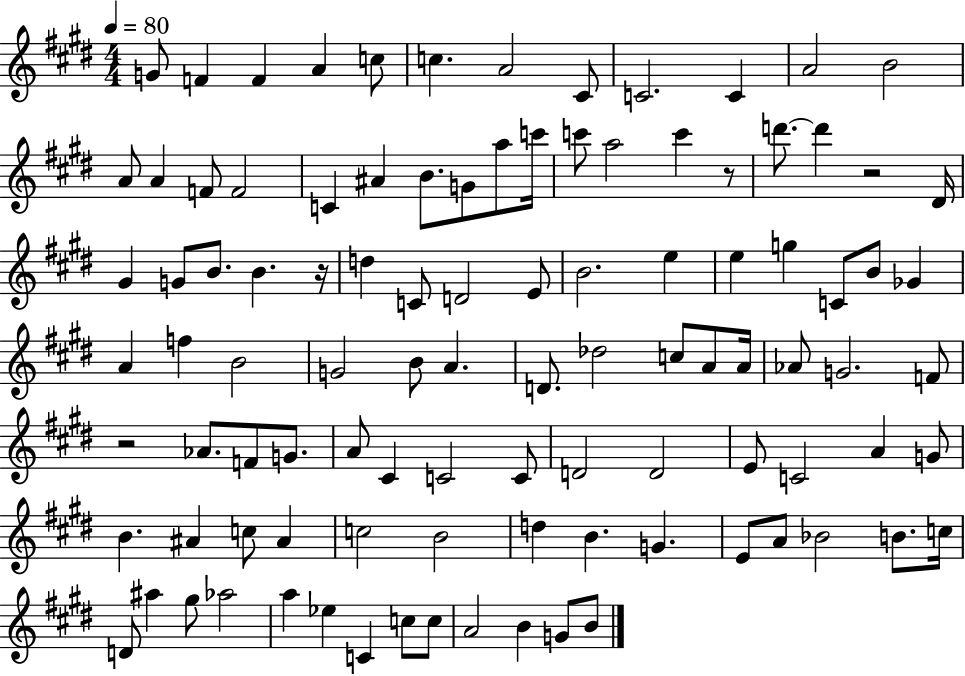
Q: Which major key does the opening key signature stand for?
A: E major